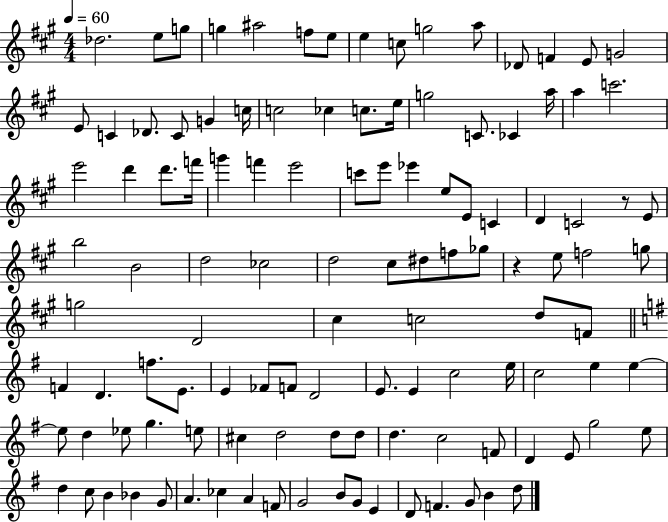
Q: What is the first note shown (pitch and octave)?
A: Db5